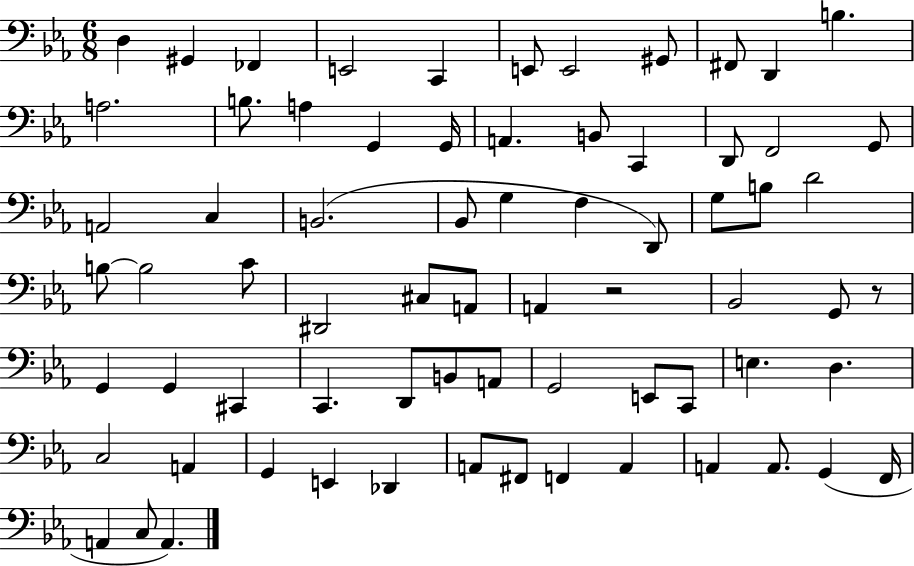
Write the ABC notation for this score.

X:1
T:
M:6/8
L:1/8
K:Eb clef=bass
D,2 ^G,,2 _F,,2 | =E,,4 C,,2 | =E,, =E,,4 ^G,, | ^F,, D,,2 =B,3 |
=A,6 | =B,3/2 =A,2 G,,2 G,,/2 | =A,,3 =B,, C,,2 | D,, F,,4 G,, |
=A,,4 C,2 | (=B,,6 | B,, G,2 F,2 D,,) | G, =B, D4 |
=B,- =B,4 C | ^D,,4 ^C, =A,, | =A,,2 z4 | B,,4 G,, z |
G,,2 G,,2 ^C,,2 | C,,3 D,, =B,, =A,, | G,,4 =E,, C,, | =E,3 D,3 |
C,4 =A,,2 | G,,2 =E,,2 _D,,2 | =A,, ^F,, =F,,2 =A,,2 | =A,,2 =A,,3/2 (G,,2 F,,/2 |
=A,,2 C, =A,,3) |]